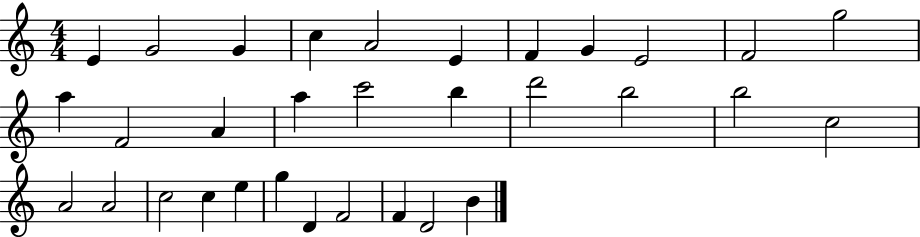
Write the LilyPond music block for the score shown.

{
  \clef treble
  \numericTimeSignature
  \time 4/4
  \key c \major
  e'4 g'2 g'4 | c''4 a'2 e'4 | f'4 g'4 e'2 | f'2 g''2 | \break a''4 f'2 a'4 | a''4 c'''2 b''4 | d'''2 b''2 | b''2 c''2 | \break a'2 a'2 | c''2 c''4 e''4 | g''4 d'4 f'2 | f'4 d'2 b'4 | \break \bar "|."
}